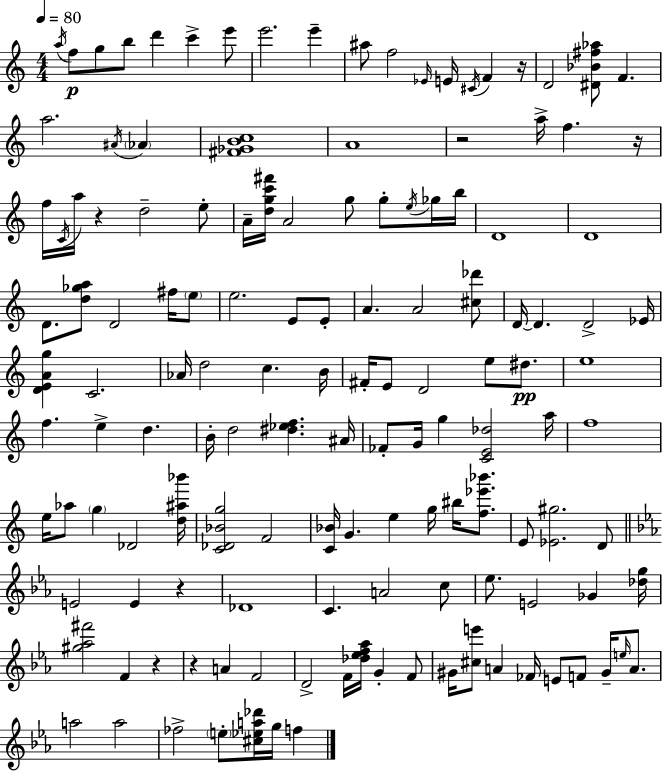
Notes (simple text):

{A5/s} F5/e G5/e B5/e D6/q C6/q E6/e E6/h. E6/q A#5/e F5/h {Eb4/s} E4/s {C#4/s} F4/q R/s D4/h [D#4,Bb4,F#5,Ab5]/e F4/q. A5/h. {A#4/s} Ab4/q [F#4,Gb4,B4,C5]/w A4/w R/h A5/s F5/q. R/s F5/s {C4/s} A5/s R/q D5/h E5/e A4/s [D5,G5,C6,F#6]/s A4/h G5/e G5/e {E5/s} Gb5/s B5/s D4/w D4/w D4/e. [D5,Gb5,A5]/e D4/h F#5/s E5/e E5/h. E4/e E4/e A4/q. A4/h [C#5,Db6]/e D4/s D4/q. D4/h Eb4/s [D4,E4,A4,G5]/q C4/h. Ab4/s D5/h C5/q. B4/s F#4/s E4/e D4/h E5/e D#5/e. E5/w F5/q. E5/q D5/q. B4/s D5/h [D#5,Eb5,F5]/q. A#4/s Fb4/e G4/s G5/q [C4,E4,Db5]/h A5/s F5/w E5/s Ab5/e G5/q Db4/h [D5,A#5,Bb6]/s [C4,Db4,Bb4,G5]/h F4/h [C4,Bb4]/s G4/q. E5/q G5/s B#5/s [F5,Eb6,Bb6]/e. E4/e [Eb4,G#5]/h. D4/e E4/h E4/q R/q Db4/w C4/q. A4/h C5/e Eb5/e. E4/h Gb4/q [Db5,G5]/s [G#5,Ab5,F#6]/h F4/q R/q R/q A4/q F4/h D4/h F4/s [Db5,Eb5,F5,Ab5]/s G4/q F4/e G#4/s [C#5,E6]/e A4/q Fb4/s E4/e F4/e G#4/s {E5/s} A4/e. A5/h A5/h Fb5/h E5/e [C#5,Eb5,A5,Db6]/s G5/s F5/q